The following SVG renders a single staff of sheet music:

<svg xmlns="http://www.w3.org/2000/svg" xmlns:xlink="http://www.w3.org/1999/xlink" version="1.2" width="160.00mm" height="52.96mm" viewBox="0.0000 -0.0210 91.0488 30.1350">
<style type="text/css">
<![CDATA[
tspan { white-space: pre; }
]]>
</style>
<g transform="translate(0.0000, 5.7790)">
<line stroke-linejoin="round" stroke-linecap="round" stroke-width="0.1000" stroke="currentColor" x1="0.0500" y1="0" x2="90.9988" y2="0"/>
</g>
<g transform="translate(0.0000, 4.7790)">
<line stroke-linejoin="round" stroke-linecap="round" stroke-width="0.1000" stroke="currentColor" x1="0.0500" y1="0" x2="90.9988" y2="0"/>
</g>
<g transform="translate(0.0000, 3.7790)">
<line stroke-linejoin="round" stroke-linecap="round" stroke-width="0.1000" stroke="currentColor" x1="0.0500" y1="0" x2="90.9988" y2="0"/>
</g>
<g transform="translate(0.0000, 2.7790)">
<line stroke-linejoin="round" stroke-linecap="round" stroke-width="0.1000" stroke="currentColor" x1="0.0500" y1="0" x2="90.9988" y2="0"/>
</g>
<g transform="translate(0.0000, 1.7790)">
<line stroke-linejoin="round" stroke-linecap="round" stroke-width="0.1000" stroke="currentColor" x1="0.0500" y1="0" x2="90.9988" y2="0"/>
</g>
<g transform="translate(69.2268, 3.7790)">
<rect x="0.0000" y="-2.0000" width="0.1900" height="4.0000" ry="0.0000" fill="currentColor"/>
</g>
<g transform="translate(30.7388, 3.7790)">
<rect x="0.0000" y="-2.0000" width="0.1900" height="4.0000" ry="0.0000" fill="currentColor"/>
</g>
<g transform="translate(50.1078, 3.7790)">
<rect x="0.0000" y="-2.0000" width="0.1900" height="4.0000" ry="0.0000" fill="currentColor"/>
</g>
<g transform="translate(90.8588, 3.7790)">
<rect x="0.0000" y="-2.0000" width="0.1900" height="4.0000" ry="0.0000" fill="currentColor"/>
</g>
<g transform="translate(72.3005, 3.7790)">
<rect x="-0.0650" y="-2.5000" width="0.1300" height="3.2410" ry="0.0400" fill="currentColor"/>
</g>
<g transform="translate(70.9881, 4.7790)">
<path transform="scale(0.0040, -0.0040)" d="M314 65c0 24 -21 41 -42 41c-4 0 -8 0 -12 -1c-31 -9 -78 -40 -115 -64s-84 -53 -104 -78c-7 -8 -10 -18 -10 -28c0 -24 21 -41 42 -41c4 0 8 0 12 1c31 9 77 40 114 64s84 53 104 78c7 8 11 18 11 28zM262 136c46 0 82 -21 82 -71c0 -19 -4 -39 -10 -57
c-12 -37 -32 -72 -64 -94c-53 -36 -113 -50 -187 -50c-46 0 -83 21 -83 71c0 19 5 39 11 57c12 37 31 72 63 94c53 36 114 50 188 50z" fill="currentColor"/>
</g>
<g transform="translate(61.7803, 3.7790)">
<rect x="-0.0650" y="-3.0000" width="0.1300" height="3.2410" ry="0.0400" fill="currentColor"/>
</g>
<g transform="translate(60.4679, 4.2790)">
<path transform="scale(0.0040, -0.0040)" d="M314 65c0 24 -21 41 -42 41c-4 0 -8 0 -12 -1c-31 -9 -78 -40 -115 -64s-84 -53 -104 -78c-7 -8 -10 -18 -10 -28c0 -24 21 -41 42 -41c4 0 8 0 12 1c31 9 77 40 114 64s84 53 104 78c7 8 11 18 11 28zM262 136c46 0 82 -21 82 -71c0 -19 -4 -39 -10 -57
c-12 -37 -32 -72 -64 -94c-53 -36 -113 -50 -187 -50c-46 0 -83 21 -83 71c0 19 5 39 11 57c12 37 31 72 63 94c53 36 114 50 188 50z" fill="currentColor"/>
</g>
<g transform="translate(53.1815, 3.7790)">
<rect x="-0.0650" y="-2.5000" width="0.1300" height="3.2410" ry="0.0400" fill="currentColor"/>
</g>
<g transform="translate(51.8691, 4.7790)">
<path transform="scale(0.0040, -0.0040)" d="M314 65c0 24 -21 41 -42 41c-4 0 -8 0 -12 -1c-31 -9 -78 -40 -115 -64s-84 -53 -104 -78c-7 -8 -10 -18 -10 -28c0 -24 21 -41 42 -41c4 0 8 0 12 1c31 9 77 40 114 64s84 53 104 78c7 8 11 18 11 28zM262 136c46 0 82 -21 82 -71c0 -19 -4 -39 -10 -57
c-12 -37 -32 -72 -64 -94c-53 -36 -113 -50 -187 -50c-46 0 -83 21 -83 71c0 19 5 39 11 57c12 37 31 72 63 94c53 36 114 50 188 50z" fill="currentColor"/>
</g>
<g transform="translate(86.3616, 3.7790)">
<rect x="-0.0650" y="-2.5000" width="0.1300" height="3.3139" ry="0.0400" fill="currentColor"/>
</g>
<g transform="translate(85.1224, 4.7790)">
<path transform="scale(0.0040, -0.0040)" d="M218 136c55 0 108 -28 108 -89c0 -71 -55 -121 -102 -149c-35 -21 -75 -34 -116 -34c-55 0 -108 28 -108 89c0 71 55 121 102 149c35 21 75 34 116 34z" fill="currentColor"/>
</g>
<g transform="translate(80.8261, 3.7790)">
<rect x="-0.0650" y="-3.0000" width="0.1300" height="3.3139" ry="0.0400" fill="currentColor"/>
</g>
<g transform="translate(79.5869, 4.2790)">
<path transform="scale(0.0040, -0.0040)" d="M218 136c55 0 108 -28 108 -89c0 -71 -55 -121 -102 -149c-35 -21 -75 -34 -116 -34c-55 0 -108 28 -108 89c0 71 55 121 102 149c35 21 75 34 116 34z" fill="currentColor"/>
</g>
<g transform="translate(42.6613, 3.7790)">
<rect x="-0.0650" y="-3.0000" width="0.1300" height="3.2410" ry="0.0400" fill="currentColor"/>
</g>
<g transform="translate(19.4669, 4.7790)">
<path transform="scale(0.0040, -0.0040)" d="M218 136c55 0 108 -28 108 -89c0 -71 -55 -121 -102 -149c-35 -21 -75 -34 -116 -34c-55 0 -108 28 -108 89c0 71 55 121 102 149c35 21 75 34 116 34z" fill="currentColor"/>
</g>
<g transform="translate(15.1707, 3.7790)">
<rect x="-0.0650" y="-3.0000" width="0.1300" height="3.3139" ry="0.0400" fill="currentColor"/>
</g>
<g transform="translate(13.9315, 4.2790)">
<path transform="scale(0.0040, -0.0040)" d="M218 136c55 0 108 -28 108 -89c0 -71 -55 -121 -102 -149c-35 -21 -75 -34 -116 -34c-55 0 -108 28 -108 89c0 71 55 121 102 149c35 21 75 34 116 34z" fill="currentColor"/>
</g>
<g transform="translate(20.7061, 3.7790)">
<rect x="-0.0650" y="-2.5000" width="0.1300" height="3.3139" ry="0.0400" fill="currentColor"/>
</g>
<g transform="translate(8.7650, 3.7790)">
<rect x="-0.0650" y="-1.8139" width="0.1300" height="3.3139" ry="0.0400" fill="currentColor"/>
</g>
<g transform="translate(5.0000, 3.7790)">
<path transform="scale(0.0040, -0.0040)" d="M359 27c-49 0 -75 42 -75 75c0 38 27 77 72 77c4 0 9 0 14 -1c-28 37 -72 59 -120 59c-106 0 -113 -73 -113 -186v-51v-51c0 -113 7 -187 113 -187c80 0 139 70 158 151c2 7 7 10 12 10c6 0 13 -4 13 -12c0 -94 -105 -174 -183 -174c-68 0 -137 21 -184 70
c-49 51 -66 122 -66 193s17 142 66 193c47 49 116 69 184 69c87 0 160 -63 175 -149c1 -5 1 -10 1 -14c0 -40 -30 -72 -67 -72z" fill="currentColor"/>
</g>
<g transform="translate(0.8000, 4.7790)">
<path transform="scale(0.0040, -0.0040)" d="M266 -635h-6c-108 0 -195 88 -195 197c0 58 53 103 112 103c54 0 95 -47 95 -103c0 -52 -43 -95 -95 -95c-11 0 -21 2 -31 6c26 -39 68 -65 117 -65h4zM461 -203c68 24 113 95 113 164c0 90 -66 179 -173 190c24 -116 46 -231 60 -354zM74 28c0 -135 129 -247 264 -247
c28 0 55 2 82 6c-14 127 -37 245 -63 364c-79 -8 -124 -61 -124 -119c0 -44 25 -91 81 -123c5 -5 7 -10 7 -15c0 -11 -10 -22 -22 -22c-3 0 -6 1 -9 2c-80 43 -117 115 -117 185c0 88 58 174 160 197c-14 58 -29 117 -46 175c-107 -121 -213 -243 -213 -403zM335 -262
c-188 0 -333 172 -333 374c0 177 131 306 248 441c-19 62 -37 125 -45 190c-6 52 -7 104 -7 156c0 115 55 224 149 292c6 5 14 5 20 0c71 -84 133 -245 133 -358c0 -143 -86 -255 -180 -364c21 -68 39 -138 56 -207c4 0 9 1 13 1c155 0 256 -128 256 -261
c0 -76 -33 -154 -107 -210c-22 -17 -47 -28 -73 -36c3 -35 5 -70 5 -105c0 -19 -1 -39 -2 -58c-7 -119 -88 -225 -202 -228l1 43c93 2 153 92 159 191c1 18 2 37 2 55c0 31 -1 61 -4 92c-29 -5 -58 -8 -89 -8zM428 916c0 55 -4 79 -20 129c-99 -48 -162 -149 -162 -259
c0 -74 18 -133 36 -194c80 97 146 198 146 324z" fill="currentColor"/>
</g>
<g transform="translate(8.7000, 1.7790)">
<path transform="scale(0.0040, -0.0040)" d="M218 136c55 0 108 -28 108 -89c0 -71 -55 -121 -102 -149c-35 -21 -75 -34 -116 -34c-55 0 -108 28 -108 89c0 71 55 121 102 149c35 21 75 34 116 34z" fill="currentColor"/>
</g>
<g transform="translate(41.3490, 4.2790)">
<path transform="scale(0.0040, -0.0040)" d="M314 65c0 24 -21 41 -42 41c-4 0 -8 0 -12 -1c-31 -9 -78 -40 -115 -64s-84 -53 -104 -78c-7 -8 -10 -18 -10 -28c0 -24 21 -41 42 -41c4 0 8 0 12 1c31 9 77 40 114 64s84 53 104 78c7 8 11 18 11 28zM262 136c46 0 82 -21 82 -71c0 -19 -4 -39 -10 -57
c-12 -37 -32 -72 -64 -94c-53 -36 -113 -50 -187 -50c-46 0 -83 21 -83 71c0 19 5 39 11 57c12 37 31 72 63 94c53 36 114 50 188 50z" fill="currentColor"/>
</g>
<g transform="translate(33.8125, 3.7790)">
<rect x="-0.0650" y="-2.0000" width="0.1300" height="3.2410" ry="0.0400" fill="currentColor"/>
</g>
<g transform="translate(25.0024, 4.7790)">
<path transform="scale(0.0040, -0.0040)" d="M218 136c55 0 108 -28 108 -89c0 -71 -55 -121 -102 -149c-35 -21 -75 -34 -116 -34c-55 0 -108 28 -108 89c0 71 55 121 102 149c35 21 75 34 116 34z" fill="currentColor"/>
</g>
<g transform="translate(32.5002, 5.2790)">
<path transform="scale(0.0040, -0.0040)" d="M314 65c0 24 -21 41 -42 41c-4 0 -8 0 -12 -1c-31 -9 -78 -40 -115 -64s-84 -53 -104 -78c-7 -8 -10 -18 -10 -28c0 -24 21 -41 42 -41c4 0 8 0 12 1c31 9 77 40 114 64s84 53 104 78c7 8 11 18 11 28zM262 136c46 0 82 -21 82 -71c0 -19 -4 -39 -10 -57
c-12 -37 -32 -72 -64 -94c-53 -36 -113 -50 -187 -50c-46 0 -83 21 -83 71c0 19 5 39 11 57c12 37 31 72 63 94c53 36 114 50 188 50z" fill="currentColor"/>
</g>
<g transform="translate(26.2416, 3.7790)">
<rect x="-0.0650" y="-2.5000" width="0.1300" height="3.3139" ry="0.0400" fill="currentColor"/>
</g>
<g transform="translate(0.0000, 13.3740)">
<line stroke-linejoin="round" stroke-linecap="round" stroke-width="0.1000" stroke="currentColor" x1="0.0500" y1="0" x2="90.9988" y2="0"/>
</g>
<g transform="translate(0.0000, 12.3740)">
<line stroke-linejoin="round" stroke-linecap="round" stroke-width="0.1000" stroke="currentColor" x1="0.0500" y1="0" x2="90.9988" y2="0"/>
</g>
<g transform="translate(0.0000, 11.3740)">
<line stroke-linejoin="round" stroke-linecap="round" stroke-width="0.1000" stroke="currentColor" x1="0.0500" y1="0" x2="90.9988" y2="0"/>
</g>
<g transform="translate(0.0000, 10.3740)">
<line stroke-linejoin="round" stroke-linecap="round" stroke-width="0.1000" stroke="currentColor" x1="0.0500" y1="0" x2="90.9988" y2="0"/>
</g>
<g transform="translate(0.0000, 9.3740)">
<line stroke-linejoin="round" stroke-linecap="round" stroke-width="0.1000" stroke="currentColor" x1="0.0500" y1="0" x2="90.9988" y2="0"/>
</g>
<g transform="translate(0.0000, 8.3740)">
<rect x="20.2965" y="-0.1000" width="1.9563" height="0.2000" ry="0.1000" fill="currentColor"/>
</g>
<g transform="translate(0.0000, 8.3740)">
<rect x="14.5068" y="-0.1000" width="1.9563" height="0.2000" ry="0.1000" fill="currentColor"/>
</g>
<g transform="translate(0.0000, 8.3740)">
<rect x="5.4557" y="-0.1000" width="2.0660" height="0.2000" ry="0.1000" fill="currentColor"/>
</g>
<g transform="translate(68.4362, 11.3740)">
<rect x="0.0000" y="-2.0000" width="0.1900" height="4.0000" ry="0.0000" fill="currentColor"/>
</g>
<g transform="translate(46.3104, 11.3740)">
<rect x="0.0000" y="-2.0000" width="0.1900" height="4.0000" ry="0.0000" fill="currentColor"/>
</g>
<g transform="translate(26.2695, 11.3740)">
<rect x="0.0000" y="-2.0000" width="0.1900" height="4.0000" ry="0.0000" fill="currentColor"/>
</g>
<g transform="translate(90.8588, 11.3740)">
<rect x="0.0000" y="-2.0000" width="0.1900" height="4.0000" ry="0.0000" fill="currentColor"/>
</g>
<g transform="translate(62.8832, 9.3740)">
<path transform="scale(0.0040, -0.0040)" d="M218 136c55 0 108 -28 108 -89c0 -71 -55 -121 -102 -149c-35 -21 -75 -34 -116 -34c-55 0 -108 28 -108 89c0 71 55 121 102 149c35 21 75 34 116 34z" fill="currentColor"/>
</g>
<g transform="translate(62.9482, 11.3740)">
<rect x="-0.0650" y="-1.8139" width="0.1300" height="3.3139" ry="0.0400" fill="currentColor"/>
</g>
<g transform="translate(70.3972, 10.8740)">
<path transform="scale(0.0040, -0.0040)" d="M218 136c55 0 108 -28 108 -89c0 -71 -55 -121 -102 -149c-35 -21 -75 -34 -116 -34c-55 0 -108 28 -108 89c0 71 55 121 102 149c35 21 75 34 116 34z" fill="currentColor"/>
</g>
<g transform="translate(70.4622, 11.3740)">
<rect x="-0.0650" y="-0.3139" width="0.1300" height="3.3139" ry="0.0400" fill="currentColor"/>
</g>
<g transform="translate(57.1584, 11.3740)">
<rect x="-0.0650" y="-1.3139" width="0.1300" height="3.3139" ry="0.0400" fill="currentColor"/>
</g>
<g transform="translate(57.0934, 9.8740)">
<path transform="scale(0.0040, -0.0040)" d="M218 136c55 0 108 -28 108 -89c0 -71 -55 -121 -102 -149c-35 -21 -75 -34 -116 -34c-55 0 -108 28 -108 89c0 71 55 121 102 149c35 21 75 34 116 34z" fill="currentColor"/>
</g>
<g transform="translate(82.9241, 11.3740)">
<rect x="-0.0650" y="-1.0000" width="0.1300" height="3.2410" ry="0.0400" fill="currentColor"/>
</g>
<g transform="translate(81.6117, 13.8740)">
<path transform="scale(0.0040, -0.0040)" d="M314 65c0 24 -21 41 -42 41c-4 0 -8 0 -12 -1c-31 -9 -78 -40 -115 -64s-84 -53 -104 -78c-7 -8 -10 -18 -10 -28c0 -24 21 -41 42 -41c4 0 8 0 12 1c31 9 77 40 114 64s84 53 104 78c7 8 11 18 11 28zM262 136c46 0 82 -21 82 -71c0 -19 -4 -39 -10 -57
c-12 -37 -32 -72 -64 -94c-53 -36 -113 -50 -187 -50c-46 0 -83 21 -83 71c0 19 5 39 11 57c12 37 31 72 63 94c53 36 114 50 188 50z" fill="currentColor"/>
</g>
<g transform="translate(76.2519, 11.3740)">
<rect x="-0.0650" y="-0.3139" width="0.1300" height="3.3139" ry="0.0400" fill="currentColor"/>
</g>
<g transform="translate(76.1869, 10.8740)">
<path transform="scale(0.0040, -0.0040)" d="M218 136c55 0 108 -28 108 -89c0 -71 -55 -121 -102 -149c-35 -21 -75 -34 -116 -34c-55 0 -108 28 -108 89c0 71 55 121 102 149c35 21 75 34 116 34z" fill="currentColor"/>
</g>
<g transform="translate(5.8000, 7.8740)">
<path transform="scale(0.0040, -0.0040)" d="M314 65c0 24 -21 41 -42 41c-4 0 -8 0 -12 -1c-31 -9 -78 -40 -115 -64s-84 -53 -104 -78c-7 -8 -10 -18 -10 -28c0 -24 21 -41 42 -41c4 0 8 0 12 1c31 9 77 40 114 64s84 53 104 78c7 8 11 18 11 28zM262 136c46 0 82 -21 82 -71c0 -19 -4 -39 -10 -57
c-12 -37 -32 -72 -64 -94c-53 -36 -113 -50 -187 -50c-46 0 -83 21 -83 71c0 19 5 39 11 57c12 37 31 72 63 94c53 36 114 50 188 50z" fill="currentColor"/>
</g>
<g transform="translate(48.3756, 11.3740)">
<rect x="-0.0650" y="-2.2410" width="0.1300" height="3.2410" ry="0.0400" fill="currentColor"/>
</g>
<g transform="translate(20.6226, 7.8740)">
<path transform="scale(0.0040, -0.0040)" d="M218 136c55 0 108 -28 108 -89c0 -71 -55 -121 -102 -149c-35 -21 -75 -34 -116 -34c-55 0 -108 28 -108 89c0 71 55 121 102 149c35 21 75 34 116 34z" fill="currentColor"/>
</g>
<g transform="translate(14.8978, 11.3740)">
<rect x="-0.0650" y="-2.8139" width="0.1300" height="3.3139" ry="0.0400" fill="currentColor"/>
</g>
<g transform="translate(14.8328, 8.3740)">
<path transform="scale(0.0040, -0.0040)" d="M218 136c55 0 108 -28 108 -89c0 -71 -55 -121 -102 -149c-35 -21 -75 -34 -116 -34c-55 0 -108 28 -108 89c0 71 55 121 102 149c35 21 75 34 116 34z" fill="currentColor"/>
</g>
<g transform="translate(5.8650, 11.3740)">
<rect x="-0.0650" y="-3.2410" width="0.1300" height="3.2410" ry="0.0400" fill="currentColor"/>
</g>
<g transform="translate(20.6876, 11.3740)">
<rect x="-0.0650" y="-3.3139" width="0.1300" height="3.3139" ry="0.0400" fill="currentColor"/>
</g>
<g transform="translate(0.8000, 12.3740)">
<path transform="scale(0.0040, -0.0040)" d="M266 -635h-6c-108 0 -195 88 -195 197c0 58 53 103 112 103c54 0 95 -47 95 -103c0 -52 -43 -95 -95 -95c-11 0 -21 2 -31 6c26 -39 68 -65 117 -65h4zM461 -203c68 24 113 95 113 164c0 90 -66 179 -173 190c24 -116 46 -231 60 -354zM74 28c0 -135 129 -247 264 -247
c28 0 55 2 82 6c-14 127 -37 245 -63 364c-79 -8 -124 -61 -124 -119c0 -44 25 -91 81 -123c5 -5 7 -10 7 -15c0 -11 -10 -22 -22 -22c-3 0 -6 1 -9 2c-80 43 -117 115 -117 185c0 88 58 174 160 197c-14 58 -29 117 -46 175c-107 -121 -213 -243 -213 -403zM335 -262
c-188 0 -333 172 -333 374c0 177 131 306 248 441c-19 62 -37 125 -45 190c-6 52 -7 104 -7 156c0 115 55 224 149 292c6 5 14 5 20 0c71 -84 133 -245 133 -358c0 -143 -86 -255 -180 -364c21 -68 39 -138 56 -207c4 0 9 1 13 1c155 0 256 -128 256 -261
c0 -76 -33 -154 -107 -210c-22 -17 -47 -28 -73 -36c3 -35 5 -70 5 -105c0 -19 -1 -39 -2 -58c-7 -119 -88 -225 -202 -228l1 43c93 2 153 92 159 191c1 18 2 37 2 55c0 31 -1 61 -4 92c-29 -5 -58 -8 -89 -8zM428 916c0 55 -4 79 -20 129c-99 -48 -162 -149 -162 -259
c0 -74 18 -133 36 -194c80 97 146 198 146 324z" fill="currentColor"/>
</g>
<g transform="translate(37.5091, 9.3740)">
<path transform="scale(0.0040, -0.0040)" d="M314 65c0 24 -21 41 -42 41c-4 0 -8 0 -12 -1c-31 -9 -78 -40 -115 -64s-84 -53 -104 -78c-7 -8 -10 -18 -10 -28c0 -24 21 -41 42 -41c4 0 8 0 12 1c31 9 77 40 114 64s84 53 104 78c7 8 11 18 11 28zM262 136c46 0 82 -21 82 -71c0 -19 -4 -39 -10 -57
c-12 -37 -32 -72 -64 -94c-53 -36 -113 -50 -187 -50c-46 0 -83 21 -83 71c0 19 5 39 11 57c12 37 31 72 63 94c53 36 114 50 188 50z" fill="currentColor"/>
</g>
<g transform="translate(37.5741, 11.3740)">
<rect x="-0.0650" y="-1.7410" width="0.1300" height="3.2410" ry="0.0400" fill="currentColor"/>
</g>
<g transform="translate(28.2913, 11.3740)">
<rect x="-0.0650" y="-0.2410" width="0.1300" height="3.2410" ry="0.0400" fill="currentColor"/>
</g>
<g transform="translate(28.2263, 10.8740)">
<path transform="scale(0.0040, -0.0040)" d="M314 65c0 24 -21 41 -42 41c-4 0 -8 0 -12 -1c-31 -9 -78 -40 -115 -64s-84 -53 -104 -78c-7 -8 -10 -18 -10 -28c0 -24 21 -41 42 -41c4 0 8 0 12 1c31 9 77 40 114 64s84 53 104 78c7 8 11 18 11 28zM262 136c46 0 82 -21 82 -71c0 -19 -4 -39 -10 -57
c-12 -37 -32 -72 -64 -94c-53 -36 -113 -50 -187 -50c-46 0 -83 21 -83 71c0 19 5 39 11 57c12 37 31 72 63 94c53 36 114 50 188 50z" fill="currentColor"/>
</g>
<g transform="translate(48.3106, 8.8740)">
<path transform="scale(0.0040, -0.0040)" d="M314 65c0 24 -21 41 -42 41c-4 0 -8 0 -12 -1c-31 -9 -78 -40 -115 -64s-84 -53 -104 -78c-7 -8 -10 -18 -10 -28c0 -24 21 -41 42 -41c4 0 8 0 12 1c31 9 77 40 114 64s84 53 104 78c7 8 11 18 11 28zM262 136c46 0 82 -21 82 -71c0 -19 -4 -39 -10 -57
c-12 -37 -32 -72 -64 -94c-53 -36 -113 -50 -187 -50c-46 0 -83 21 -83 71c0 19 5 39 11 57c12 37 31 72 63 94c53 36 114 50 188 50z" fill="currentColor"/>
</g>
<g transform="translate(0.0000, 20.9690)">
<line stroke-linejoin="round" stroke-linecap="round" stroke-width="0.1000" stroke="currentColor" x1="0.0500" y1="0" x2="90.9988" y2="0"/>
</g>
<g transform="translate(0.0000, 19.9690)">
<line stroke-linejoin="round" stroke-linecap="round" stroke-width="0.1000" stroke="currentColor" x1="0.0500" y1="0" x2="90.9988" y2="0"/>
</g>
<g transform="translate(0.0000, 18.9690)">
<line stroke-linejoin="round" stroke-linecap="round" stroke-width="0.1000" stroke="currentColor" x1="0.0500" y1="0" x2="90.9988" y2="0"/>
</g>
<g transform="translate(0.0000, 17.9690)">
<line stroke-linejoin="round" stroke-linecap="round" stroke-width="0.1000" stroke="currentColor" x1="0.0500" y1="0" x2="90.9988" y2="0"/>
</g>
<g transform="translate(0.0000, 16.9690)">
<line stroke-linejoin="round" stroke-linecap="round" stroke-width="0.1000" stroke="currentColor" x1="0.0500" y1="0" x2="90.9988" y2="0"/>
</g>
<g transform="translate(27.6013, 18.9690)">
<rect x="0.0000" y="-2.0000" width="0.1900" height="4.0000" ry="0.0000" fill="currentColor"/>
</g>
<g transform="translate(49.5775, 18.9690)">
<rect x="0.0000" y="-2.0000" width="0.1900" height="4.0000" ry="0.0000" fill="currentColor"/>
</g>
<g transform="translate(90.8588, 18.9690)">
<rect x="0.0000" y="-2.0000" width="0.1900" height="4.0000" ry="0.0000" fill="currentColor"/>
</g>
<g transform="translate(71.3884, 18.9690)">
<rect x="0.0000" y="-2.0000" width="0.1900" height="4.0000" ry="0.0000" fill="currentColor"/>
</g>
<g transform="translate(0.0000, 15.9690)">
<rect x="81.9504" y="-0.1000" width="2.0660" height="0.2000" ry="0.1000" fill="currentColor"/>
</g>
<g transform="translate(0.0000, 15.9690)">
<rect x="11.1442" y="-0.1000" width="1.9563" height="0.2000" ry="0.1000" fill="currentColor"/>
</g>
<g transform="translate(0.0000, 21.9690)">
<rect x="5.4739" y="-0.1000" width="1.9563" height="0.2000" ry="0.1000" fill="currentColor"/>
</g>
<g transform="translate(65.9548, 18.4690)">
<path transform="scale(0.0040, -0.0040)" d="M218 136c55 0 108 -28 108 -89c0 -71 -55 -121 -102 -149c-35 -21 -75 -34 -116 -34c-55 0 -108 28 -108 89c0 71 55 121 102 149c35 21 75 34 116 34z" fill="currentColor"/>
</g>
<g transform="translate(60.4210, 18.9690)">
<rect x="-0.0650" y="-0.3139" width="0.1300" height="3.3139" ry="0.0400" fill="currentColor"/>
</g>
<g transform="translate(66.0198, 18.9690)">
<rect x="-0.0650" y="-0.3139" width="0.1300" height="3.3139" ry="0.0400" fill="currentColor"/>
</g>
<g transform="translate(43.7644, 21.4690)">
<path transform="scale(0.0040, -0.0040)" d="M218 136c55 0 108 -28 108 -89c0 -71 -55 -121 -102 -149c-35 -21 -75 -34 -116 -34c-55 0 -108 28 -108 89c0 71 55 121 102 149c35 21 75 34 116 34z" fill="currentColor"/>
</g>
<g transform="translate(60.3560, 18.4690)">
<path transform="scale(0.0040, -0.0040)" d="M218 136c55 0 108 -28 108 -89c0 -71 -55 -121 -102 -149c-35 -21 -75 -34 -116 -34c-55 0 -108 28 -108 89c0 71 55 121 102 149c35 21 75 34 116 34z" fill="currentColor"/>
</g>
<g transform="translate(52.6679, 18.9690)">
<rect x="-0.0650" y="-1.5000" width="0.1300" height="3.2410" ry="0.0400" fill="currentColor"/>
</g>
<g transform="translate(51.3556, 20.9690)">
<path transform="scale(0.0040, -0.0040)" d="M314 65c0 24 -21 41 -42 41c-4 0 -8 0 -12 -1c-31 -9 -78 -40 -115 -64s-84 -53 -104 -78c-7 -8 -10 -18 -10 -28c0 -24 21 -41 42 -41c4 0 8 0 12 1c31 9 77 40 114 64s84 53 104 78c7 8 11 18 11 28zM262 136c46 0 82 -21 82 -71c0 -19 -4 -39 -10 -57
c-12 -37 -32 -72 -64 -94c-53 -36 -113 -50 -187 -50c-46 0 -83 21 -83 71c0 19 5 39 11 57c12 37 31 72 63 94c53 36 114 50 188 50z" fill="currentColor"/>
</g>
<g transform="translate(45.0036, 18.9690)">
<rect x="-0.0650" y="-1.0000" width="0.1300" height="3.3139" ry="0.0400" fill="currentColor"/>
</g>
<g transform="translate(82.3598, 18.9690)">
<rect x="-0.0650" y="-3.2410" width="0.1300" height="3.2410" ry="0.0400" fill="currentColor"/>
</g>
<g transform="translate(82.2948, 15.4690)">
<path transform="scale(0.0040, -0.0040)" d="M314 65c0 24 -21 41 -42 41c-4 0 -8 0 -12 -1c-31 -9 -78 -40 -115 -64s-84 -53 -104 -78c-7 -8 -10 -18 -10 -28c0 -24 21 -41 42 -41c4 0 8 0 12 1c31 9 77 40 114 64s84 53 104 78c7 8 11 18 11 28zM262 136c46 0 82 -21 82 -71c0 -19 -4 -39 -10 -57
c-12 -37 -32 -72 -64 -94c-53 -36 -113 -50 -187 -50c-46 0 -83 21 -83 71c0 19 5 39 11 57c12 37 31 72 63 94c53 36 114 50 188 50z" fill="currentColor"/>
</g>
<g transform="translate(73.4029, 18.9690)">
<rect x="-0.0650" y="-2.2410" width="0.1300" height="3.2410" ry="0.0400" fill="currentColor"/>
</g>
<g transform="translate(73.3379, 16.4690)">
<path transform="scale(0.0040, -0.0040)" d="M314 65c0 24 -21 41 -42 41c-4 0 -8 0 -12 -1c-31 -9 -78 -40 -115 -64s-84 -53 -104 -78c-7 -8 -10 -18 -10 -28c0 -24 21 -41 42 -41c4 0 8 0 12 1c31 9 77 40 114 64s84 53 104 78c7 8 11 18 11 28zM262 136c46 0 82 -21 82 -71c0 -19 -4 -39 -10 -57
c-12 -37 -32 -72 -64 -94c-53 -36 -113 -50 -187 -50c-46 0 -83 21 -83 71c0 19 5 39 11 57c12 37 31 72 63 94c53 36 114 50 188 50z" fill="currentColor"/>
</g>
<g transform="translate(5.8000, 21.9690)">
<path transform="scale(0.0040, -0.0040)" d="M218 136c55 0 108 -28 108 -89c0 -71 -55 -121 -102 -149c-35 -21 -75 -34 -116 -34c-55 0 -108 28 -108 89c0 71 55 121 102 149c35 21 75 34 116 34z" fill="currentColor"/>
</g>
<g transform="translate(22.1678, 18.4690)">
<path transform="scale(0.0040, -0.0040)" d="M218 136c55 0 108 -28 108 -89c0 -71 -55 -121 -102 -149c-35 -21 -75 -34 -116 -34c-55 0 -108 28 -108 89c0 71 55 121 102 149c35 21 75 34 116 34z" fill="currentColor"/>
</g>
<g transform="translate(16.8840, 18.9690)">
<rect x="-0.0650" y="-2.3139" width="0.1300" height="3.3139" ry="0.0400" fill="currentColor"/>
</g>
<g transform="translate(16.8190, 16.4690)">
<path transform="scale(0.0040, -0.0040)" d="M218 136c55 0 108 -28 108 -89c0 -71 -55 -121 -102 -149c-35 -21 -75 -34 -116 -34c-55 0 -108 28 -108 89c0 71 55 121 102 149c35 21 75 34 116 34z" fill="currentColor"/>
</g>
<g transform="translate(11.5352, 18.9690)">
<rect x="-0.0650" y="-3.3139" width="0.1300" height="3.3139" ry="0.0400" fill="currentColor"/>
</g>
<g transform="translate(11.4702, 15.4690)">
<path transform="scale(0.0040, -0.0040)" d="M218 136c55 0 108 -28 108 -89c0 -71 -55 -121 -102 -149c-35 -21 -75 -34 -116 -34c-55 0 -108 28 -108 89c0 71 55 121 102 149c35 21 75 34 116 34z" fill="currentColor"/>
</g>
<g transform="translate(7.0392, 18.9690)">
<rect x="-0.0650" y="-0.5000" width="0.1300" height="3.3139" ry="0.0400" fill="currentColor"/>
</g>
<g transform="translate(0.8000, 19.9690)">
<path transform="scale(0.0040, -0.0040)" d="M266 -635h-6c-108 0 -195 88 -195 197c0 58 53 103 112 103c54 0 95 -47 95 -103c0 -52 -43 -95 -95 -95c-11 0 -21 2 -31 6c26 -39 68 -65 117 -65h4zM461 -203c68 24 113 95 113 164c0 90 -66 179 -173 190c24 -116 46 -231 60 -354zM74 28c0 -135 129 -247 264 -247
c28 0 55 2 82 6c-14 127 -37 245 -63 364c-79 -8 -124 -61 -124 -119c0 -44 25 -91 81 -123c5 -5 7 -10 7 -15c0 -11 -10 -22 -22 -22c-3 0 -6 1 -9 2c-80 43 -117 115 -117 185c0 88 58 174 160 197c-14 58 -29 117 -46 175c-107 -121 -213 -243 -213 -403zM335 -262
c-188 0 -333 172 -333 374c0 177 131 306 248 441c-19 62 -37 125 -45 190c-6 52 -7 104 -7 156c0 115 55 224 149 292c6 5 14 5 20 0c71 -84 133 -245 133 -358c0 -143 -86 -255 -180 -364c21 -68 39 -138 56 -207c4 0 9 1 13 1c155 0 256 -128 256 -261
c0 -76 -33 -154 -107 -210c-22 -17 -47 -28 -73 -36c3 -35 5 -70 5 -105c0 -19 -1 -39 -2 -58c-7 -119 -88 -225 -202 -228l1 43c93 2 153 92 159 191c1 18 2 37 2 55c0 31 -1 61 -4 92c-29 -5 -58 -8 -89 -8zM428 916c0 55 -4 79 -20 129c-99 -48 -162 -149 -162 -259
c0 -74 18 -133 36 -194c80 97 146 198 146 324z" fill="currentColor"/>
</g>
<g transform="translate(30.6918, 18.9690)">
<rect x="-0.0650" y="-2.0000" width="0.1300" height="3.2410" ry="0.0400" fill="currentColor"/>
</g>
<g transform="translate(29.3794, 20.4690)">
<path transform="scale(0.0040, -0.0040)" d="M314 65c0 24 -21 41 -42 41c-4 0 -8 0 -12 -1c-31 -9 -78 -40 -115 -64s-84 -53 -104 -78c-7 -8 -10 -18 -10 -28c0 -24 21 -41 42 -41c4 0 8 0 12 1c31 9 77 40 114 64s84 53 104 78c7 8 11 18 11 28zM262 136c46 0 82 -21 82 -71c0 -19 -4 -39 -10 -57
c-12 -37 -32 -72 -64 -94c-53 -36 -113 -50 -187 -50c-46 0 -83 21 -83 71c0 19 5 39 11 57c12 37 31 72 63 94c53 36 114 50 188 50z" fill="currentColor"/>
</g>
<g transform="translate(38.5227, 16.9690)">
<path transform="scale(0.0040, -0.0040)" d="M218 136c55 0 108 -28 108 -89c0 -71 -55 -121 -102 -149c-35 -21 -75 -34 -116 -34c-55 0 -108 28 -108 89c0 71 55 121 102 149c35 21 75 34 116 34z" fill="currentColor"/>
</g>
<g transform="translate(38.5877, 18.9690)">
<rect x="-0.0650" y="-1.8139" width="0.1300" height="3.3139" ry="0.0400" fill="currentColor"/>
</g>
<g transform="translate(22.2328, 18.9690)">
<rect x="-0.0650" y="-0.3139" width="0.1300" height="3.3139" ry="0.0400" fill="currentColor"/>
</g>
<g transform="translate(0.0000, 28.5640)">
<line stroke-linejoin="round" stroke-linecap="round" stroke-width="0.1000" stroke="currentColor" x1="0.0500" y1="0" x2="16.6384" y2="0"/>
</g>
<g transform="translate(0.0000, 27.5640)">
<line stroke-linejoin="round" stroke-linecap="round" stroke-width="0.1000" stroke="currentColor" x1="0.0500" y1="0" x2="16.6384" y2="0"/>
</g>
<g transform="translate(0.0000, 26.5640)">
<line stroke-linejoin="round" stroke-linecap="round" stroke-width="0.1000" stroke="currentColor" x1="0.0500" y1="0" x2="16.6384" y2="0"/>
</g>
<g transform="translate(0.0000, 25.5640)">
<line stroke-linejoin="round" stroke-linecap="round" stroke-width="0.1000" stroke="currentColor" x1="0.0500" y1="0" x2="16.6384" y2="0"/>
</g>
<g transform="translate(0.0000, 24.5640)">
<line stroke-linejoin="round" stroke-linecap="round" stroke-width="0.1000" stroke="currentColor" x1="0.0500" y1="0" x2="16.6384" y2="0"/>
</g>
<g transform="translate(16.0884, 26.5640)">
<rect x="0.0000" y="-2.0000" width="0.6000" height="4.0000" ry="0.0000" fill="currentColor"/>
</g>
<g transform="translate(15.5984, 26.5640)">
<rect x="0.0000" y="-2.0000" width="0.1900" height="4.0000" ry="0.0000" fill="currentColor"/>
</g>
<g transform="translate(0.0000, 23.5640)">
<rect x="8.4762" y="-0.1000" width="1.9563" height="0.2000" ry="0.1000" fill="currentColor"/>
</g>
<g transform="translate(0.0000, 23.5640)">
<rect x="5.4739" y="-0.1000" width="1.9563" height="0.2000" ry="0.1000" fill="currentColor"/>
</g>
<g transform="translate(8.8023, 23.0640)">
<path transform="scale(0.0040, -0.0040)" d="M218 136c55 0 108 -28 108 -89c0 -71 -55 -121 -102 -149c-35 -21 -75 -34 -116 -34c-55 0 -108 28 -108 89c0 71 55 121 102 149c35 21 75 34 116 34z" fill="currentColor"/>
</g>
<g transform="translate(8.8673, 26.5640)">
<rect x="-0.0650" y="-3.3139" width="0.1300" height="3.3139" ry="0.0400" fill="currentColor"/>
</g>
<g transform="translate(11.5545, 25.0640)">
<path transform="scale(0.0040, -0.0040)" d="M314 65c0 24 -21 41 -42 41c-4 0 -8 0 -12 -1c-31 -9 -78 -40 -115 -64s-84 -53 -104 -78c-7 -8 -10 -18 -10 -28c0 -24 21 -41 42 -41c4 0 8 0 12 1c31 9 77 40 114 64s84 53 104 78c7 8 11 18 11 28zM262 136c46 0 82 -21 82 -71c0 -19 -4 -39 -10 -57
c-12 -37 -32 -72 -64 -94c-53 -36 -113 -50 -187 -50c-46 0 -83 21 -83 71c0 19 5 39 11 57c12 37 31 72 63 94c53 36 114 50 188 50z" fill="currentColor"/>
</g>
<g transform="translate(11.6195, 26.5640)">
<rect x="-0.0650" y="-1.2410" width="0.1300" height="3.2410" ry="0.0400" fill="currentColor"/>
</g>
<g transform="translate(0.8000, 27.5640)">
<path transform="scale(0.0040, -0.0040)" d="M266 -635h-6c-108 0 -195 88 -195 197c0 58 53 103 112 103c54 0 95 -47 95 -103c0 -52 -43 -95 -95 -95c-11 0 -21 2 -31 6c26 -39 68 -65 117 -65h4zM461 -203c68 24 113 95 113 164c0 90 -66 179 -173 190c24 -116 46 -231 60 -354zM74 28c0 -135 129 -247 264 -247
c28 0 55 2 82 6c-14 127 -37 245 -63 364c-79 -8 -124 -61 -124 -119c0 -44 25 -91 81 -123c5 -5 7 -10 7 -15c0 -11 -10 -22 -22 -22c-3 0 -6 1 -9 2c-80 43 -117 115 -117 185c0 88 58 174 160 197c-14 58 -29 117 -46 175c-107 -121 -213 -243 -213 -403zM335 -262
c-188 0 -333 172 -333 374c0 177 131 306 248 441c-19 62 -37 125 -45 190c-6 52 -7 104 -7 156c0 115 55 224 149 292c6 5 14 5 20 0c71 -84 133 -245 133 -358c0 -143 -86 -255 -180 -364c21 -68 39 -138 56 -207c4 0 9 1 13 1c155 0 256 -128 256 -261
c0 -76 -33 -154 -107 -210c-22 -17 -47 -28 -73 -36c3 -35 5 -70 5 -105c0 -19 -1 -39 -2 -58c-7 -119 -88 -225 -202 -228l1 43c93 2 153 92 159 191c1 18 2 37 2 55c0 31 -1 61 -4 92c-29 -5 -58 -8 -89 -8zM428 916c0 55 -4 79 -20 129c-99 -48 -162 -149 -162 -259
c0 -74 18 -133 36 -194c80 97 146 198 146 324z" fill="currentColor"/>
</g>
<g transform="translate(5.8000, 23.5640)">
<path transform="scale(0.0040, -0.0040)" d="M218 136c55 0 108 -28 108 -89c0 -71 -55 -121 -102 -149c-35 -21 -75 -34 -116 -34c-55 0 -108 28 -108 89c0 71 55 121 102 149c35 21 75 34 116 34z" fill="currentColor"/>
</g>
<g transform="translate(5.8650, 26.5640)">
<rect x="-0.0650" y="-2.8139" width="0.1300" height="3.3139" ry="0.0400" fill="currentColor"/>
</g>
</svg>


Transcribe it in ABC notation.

X:1
T:
M:C
L:1/8
K:C
f2 A2 G2 G2 | F4 A4 | G4 A4 | G4 A2 G2 |
b4 a2 b2 | c4 f4 | g4 e2 f2 | c2 c2 D4 |
C2 b2 g2 c2 | F4 f2 D2 | E4 c2 c2 | g4 b4 |
a2 b2 e4 |]